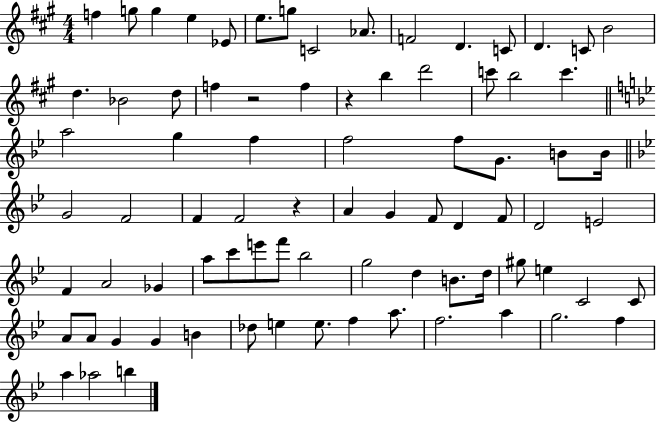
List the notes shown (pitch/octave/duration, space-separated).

F5/q G5/e G5/q E5/q Eb4/e E5/e. G5/e C4/h Ab4/e. F4/h D4/q. C4/e D4/q. C4/e B4/h D5/q. Bb4/h D5/e F5/q R/h F5/q R/q B5/q D6/h C6/e B5/h C6/q. A5/h G5/q F5/q F5/h F5/e G4/e. B4/e B4/s G4/h F4/h F4/q F4/h R/q A4/q G4/q F4/e D4/q F4/e D4/h E4/h F4/q A4/h Gb4/q A5/e C6/e E6/e F6/e Bb5/h G5/h D5/q B4/e. D5/s G#5/e E5/q C4/h C4/e A4/e A4/e G4/q G4/q B4/q Db5/e E5/q E5/e. F5/q A5/e. F5/h. A5/q G5/h. F5/q A5/q Ab5/h B5/q